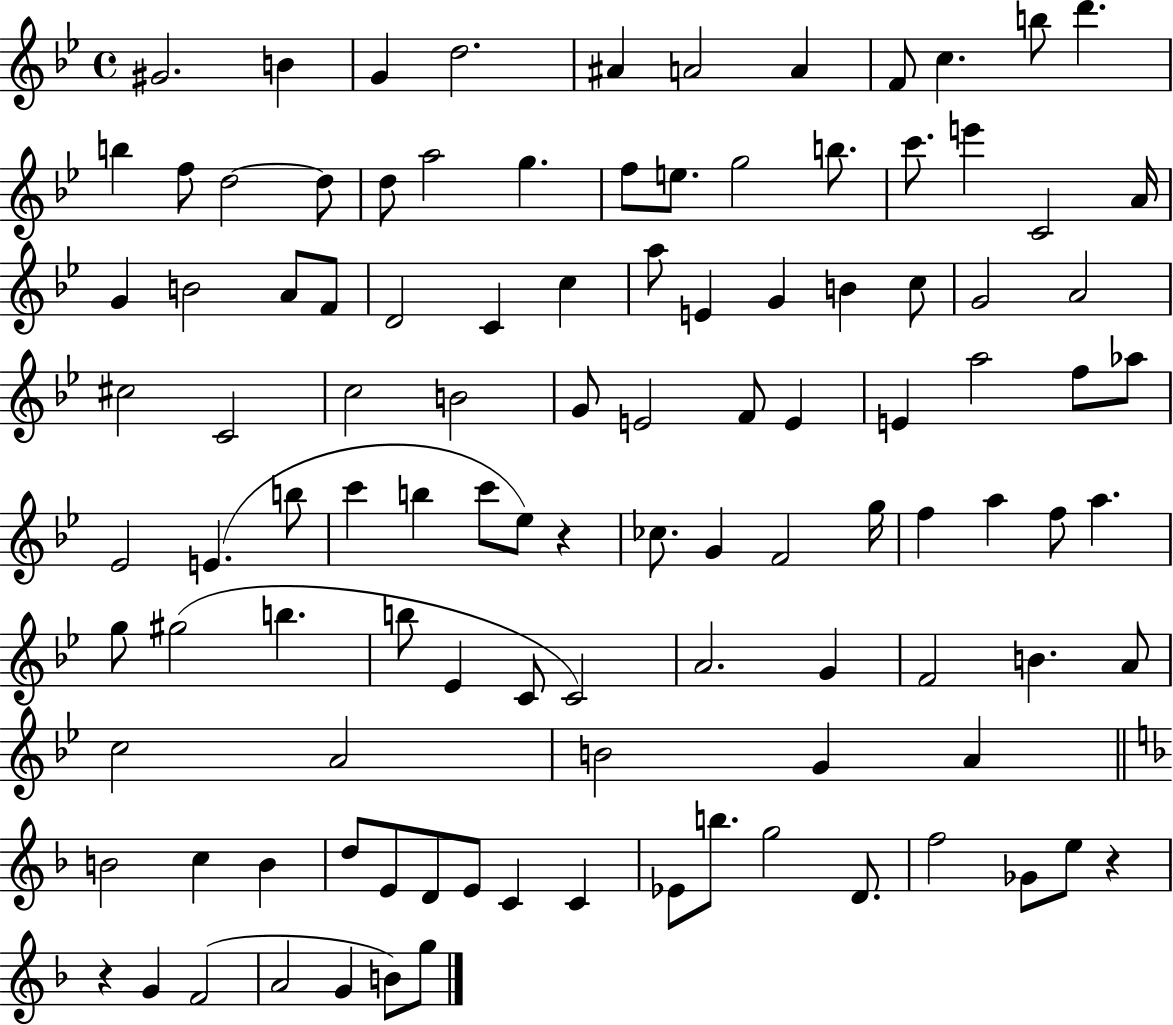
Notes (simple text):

G#4/h. B4/q G4/q D5/h. A#4/q A4/h A4/q F4/e C5/q. B5/e D6/q. B5/q F5/e D5/h D5/e D5/e A5/h G5/q. F5/e E5/e. G5/h B5/e. C6/e. E6/q C4/h A4/s G4/q B4/h A4/e F4/e D4/h C4/q C5/q A5/e E4/q G4/q B4/q C5/e G4/h A4/h C#5/h C4/h C5/h B4/h G4/e E4/h F4/e E4/q E4/q A5/h F5/e Ab5/e Eb4/h E4/q. B5/e C6/q B5/q C6/e Eb5/e R/q Cb5/e. G4/q F4/h G5/s F5/q A5/q F5/e A5/q. G5/e G#5/h B5/q. B5/e Eb4/q C4/e C4/h A4/h. G4/q F4/h B4/q. A4/e C5/h A4/h B4/h G4/q A4/q B4/h C5/q B4/q D5/e E4/e D4/e E4/e C4/q C4/q Eb4/e B5/e. G5/h D4/e. F5/h Gb4/e E5/e R/q R/q G4/q F4/h A4/h G4/q B4/e G5/e